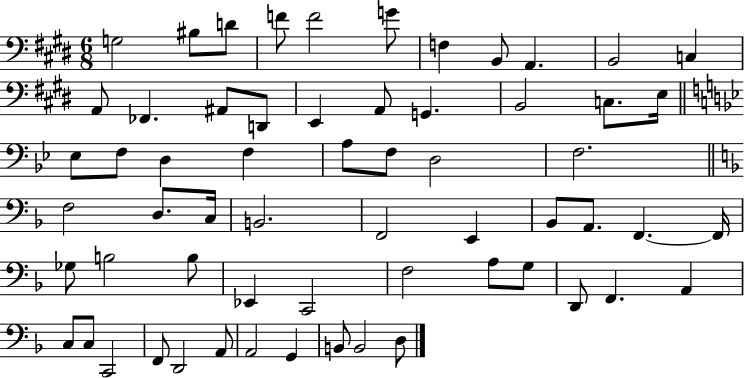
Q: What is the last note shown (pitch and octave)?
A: D3